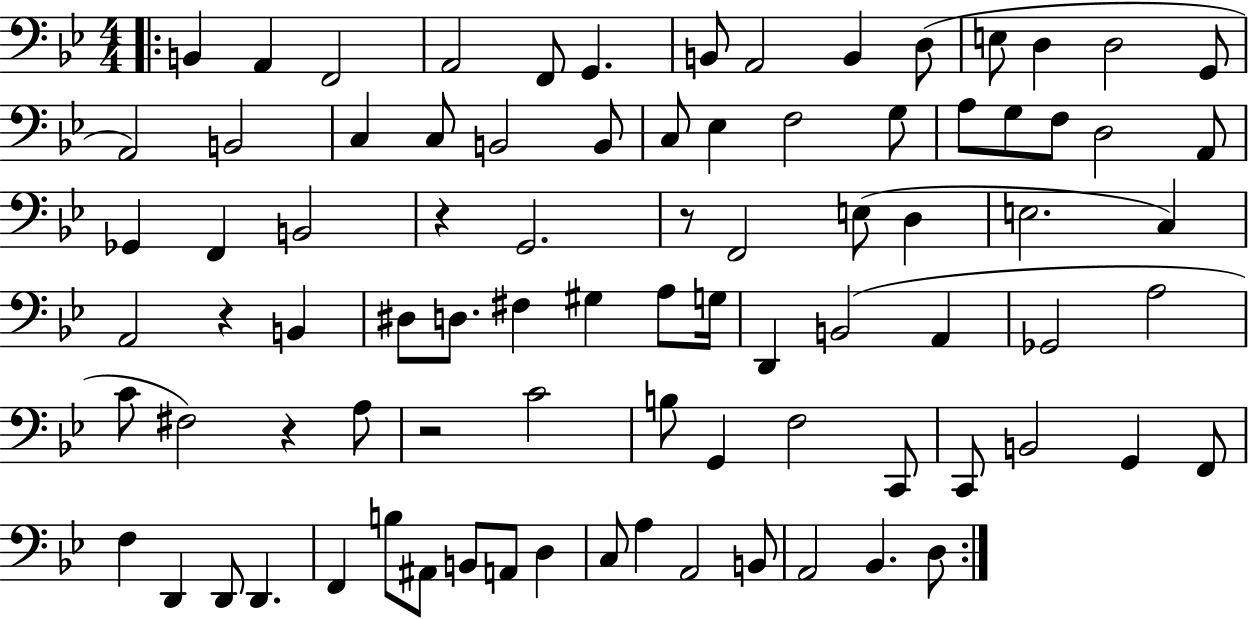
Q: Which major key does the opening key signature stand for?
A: Bb major